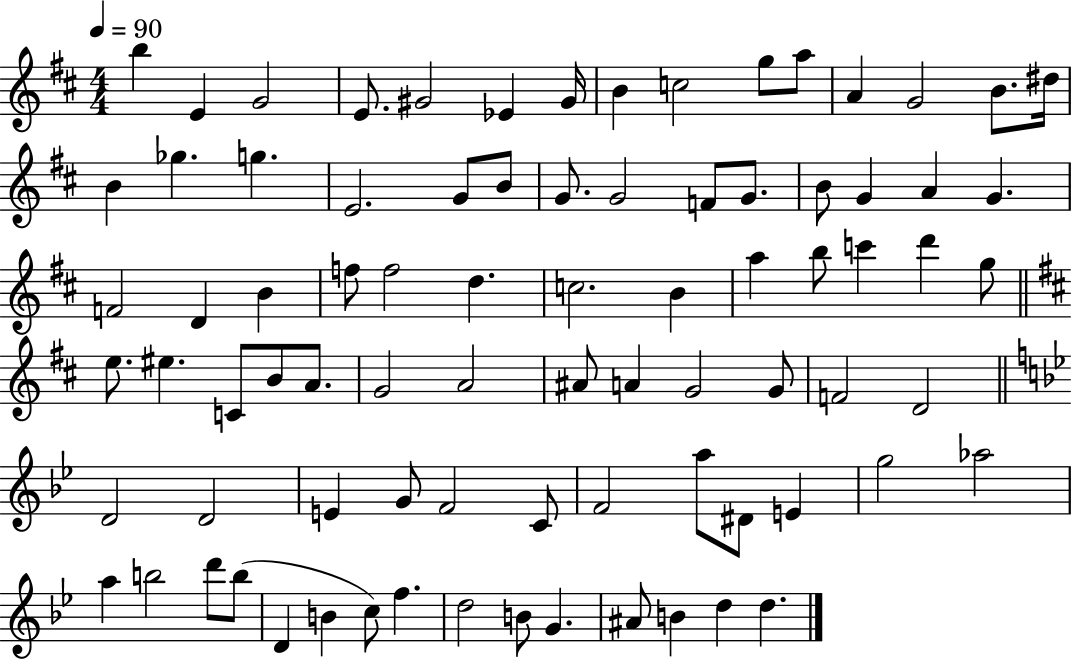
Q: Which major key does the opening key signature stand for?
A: D major